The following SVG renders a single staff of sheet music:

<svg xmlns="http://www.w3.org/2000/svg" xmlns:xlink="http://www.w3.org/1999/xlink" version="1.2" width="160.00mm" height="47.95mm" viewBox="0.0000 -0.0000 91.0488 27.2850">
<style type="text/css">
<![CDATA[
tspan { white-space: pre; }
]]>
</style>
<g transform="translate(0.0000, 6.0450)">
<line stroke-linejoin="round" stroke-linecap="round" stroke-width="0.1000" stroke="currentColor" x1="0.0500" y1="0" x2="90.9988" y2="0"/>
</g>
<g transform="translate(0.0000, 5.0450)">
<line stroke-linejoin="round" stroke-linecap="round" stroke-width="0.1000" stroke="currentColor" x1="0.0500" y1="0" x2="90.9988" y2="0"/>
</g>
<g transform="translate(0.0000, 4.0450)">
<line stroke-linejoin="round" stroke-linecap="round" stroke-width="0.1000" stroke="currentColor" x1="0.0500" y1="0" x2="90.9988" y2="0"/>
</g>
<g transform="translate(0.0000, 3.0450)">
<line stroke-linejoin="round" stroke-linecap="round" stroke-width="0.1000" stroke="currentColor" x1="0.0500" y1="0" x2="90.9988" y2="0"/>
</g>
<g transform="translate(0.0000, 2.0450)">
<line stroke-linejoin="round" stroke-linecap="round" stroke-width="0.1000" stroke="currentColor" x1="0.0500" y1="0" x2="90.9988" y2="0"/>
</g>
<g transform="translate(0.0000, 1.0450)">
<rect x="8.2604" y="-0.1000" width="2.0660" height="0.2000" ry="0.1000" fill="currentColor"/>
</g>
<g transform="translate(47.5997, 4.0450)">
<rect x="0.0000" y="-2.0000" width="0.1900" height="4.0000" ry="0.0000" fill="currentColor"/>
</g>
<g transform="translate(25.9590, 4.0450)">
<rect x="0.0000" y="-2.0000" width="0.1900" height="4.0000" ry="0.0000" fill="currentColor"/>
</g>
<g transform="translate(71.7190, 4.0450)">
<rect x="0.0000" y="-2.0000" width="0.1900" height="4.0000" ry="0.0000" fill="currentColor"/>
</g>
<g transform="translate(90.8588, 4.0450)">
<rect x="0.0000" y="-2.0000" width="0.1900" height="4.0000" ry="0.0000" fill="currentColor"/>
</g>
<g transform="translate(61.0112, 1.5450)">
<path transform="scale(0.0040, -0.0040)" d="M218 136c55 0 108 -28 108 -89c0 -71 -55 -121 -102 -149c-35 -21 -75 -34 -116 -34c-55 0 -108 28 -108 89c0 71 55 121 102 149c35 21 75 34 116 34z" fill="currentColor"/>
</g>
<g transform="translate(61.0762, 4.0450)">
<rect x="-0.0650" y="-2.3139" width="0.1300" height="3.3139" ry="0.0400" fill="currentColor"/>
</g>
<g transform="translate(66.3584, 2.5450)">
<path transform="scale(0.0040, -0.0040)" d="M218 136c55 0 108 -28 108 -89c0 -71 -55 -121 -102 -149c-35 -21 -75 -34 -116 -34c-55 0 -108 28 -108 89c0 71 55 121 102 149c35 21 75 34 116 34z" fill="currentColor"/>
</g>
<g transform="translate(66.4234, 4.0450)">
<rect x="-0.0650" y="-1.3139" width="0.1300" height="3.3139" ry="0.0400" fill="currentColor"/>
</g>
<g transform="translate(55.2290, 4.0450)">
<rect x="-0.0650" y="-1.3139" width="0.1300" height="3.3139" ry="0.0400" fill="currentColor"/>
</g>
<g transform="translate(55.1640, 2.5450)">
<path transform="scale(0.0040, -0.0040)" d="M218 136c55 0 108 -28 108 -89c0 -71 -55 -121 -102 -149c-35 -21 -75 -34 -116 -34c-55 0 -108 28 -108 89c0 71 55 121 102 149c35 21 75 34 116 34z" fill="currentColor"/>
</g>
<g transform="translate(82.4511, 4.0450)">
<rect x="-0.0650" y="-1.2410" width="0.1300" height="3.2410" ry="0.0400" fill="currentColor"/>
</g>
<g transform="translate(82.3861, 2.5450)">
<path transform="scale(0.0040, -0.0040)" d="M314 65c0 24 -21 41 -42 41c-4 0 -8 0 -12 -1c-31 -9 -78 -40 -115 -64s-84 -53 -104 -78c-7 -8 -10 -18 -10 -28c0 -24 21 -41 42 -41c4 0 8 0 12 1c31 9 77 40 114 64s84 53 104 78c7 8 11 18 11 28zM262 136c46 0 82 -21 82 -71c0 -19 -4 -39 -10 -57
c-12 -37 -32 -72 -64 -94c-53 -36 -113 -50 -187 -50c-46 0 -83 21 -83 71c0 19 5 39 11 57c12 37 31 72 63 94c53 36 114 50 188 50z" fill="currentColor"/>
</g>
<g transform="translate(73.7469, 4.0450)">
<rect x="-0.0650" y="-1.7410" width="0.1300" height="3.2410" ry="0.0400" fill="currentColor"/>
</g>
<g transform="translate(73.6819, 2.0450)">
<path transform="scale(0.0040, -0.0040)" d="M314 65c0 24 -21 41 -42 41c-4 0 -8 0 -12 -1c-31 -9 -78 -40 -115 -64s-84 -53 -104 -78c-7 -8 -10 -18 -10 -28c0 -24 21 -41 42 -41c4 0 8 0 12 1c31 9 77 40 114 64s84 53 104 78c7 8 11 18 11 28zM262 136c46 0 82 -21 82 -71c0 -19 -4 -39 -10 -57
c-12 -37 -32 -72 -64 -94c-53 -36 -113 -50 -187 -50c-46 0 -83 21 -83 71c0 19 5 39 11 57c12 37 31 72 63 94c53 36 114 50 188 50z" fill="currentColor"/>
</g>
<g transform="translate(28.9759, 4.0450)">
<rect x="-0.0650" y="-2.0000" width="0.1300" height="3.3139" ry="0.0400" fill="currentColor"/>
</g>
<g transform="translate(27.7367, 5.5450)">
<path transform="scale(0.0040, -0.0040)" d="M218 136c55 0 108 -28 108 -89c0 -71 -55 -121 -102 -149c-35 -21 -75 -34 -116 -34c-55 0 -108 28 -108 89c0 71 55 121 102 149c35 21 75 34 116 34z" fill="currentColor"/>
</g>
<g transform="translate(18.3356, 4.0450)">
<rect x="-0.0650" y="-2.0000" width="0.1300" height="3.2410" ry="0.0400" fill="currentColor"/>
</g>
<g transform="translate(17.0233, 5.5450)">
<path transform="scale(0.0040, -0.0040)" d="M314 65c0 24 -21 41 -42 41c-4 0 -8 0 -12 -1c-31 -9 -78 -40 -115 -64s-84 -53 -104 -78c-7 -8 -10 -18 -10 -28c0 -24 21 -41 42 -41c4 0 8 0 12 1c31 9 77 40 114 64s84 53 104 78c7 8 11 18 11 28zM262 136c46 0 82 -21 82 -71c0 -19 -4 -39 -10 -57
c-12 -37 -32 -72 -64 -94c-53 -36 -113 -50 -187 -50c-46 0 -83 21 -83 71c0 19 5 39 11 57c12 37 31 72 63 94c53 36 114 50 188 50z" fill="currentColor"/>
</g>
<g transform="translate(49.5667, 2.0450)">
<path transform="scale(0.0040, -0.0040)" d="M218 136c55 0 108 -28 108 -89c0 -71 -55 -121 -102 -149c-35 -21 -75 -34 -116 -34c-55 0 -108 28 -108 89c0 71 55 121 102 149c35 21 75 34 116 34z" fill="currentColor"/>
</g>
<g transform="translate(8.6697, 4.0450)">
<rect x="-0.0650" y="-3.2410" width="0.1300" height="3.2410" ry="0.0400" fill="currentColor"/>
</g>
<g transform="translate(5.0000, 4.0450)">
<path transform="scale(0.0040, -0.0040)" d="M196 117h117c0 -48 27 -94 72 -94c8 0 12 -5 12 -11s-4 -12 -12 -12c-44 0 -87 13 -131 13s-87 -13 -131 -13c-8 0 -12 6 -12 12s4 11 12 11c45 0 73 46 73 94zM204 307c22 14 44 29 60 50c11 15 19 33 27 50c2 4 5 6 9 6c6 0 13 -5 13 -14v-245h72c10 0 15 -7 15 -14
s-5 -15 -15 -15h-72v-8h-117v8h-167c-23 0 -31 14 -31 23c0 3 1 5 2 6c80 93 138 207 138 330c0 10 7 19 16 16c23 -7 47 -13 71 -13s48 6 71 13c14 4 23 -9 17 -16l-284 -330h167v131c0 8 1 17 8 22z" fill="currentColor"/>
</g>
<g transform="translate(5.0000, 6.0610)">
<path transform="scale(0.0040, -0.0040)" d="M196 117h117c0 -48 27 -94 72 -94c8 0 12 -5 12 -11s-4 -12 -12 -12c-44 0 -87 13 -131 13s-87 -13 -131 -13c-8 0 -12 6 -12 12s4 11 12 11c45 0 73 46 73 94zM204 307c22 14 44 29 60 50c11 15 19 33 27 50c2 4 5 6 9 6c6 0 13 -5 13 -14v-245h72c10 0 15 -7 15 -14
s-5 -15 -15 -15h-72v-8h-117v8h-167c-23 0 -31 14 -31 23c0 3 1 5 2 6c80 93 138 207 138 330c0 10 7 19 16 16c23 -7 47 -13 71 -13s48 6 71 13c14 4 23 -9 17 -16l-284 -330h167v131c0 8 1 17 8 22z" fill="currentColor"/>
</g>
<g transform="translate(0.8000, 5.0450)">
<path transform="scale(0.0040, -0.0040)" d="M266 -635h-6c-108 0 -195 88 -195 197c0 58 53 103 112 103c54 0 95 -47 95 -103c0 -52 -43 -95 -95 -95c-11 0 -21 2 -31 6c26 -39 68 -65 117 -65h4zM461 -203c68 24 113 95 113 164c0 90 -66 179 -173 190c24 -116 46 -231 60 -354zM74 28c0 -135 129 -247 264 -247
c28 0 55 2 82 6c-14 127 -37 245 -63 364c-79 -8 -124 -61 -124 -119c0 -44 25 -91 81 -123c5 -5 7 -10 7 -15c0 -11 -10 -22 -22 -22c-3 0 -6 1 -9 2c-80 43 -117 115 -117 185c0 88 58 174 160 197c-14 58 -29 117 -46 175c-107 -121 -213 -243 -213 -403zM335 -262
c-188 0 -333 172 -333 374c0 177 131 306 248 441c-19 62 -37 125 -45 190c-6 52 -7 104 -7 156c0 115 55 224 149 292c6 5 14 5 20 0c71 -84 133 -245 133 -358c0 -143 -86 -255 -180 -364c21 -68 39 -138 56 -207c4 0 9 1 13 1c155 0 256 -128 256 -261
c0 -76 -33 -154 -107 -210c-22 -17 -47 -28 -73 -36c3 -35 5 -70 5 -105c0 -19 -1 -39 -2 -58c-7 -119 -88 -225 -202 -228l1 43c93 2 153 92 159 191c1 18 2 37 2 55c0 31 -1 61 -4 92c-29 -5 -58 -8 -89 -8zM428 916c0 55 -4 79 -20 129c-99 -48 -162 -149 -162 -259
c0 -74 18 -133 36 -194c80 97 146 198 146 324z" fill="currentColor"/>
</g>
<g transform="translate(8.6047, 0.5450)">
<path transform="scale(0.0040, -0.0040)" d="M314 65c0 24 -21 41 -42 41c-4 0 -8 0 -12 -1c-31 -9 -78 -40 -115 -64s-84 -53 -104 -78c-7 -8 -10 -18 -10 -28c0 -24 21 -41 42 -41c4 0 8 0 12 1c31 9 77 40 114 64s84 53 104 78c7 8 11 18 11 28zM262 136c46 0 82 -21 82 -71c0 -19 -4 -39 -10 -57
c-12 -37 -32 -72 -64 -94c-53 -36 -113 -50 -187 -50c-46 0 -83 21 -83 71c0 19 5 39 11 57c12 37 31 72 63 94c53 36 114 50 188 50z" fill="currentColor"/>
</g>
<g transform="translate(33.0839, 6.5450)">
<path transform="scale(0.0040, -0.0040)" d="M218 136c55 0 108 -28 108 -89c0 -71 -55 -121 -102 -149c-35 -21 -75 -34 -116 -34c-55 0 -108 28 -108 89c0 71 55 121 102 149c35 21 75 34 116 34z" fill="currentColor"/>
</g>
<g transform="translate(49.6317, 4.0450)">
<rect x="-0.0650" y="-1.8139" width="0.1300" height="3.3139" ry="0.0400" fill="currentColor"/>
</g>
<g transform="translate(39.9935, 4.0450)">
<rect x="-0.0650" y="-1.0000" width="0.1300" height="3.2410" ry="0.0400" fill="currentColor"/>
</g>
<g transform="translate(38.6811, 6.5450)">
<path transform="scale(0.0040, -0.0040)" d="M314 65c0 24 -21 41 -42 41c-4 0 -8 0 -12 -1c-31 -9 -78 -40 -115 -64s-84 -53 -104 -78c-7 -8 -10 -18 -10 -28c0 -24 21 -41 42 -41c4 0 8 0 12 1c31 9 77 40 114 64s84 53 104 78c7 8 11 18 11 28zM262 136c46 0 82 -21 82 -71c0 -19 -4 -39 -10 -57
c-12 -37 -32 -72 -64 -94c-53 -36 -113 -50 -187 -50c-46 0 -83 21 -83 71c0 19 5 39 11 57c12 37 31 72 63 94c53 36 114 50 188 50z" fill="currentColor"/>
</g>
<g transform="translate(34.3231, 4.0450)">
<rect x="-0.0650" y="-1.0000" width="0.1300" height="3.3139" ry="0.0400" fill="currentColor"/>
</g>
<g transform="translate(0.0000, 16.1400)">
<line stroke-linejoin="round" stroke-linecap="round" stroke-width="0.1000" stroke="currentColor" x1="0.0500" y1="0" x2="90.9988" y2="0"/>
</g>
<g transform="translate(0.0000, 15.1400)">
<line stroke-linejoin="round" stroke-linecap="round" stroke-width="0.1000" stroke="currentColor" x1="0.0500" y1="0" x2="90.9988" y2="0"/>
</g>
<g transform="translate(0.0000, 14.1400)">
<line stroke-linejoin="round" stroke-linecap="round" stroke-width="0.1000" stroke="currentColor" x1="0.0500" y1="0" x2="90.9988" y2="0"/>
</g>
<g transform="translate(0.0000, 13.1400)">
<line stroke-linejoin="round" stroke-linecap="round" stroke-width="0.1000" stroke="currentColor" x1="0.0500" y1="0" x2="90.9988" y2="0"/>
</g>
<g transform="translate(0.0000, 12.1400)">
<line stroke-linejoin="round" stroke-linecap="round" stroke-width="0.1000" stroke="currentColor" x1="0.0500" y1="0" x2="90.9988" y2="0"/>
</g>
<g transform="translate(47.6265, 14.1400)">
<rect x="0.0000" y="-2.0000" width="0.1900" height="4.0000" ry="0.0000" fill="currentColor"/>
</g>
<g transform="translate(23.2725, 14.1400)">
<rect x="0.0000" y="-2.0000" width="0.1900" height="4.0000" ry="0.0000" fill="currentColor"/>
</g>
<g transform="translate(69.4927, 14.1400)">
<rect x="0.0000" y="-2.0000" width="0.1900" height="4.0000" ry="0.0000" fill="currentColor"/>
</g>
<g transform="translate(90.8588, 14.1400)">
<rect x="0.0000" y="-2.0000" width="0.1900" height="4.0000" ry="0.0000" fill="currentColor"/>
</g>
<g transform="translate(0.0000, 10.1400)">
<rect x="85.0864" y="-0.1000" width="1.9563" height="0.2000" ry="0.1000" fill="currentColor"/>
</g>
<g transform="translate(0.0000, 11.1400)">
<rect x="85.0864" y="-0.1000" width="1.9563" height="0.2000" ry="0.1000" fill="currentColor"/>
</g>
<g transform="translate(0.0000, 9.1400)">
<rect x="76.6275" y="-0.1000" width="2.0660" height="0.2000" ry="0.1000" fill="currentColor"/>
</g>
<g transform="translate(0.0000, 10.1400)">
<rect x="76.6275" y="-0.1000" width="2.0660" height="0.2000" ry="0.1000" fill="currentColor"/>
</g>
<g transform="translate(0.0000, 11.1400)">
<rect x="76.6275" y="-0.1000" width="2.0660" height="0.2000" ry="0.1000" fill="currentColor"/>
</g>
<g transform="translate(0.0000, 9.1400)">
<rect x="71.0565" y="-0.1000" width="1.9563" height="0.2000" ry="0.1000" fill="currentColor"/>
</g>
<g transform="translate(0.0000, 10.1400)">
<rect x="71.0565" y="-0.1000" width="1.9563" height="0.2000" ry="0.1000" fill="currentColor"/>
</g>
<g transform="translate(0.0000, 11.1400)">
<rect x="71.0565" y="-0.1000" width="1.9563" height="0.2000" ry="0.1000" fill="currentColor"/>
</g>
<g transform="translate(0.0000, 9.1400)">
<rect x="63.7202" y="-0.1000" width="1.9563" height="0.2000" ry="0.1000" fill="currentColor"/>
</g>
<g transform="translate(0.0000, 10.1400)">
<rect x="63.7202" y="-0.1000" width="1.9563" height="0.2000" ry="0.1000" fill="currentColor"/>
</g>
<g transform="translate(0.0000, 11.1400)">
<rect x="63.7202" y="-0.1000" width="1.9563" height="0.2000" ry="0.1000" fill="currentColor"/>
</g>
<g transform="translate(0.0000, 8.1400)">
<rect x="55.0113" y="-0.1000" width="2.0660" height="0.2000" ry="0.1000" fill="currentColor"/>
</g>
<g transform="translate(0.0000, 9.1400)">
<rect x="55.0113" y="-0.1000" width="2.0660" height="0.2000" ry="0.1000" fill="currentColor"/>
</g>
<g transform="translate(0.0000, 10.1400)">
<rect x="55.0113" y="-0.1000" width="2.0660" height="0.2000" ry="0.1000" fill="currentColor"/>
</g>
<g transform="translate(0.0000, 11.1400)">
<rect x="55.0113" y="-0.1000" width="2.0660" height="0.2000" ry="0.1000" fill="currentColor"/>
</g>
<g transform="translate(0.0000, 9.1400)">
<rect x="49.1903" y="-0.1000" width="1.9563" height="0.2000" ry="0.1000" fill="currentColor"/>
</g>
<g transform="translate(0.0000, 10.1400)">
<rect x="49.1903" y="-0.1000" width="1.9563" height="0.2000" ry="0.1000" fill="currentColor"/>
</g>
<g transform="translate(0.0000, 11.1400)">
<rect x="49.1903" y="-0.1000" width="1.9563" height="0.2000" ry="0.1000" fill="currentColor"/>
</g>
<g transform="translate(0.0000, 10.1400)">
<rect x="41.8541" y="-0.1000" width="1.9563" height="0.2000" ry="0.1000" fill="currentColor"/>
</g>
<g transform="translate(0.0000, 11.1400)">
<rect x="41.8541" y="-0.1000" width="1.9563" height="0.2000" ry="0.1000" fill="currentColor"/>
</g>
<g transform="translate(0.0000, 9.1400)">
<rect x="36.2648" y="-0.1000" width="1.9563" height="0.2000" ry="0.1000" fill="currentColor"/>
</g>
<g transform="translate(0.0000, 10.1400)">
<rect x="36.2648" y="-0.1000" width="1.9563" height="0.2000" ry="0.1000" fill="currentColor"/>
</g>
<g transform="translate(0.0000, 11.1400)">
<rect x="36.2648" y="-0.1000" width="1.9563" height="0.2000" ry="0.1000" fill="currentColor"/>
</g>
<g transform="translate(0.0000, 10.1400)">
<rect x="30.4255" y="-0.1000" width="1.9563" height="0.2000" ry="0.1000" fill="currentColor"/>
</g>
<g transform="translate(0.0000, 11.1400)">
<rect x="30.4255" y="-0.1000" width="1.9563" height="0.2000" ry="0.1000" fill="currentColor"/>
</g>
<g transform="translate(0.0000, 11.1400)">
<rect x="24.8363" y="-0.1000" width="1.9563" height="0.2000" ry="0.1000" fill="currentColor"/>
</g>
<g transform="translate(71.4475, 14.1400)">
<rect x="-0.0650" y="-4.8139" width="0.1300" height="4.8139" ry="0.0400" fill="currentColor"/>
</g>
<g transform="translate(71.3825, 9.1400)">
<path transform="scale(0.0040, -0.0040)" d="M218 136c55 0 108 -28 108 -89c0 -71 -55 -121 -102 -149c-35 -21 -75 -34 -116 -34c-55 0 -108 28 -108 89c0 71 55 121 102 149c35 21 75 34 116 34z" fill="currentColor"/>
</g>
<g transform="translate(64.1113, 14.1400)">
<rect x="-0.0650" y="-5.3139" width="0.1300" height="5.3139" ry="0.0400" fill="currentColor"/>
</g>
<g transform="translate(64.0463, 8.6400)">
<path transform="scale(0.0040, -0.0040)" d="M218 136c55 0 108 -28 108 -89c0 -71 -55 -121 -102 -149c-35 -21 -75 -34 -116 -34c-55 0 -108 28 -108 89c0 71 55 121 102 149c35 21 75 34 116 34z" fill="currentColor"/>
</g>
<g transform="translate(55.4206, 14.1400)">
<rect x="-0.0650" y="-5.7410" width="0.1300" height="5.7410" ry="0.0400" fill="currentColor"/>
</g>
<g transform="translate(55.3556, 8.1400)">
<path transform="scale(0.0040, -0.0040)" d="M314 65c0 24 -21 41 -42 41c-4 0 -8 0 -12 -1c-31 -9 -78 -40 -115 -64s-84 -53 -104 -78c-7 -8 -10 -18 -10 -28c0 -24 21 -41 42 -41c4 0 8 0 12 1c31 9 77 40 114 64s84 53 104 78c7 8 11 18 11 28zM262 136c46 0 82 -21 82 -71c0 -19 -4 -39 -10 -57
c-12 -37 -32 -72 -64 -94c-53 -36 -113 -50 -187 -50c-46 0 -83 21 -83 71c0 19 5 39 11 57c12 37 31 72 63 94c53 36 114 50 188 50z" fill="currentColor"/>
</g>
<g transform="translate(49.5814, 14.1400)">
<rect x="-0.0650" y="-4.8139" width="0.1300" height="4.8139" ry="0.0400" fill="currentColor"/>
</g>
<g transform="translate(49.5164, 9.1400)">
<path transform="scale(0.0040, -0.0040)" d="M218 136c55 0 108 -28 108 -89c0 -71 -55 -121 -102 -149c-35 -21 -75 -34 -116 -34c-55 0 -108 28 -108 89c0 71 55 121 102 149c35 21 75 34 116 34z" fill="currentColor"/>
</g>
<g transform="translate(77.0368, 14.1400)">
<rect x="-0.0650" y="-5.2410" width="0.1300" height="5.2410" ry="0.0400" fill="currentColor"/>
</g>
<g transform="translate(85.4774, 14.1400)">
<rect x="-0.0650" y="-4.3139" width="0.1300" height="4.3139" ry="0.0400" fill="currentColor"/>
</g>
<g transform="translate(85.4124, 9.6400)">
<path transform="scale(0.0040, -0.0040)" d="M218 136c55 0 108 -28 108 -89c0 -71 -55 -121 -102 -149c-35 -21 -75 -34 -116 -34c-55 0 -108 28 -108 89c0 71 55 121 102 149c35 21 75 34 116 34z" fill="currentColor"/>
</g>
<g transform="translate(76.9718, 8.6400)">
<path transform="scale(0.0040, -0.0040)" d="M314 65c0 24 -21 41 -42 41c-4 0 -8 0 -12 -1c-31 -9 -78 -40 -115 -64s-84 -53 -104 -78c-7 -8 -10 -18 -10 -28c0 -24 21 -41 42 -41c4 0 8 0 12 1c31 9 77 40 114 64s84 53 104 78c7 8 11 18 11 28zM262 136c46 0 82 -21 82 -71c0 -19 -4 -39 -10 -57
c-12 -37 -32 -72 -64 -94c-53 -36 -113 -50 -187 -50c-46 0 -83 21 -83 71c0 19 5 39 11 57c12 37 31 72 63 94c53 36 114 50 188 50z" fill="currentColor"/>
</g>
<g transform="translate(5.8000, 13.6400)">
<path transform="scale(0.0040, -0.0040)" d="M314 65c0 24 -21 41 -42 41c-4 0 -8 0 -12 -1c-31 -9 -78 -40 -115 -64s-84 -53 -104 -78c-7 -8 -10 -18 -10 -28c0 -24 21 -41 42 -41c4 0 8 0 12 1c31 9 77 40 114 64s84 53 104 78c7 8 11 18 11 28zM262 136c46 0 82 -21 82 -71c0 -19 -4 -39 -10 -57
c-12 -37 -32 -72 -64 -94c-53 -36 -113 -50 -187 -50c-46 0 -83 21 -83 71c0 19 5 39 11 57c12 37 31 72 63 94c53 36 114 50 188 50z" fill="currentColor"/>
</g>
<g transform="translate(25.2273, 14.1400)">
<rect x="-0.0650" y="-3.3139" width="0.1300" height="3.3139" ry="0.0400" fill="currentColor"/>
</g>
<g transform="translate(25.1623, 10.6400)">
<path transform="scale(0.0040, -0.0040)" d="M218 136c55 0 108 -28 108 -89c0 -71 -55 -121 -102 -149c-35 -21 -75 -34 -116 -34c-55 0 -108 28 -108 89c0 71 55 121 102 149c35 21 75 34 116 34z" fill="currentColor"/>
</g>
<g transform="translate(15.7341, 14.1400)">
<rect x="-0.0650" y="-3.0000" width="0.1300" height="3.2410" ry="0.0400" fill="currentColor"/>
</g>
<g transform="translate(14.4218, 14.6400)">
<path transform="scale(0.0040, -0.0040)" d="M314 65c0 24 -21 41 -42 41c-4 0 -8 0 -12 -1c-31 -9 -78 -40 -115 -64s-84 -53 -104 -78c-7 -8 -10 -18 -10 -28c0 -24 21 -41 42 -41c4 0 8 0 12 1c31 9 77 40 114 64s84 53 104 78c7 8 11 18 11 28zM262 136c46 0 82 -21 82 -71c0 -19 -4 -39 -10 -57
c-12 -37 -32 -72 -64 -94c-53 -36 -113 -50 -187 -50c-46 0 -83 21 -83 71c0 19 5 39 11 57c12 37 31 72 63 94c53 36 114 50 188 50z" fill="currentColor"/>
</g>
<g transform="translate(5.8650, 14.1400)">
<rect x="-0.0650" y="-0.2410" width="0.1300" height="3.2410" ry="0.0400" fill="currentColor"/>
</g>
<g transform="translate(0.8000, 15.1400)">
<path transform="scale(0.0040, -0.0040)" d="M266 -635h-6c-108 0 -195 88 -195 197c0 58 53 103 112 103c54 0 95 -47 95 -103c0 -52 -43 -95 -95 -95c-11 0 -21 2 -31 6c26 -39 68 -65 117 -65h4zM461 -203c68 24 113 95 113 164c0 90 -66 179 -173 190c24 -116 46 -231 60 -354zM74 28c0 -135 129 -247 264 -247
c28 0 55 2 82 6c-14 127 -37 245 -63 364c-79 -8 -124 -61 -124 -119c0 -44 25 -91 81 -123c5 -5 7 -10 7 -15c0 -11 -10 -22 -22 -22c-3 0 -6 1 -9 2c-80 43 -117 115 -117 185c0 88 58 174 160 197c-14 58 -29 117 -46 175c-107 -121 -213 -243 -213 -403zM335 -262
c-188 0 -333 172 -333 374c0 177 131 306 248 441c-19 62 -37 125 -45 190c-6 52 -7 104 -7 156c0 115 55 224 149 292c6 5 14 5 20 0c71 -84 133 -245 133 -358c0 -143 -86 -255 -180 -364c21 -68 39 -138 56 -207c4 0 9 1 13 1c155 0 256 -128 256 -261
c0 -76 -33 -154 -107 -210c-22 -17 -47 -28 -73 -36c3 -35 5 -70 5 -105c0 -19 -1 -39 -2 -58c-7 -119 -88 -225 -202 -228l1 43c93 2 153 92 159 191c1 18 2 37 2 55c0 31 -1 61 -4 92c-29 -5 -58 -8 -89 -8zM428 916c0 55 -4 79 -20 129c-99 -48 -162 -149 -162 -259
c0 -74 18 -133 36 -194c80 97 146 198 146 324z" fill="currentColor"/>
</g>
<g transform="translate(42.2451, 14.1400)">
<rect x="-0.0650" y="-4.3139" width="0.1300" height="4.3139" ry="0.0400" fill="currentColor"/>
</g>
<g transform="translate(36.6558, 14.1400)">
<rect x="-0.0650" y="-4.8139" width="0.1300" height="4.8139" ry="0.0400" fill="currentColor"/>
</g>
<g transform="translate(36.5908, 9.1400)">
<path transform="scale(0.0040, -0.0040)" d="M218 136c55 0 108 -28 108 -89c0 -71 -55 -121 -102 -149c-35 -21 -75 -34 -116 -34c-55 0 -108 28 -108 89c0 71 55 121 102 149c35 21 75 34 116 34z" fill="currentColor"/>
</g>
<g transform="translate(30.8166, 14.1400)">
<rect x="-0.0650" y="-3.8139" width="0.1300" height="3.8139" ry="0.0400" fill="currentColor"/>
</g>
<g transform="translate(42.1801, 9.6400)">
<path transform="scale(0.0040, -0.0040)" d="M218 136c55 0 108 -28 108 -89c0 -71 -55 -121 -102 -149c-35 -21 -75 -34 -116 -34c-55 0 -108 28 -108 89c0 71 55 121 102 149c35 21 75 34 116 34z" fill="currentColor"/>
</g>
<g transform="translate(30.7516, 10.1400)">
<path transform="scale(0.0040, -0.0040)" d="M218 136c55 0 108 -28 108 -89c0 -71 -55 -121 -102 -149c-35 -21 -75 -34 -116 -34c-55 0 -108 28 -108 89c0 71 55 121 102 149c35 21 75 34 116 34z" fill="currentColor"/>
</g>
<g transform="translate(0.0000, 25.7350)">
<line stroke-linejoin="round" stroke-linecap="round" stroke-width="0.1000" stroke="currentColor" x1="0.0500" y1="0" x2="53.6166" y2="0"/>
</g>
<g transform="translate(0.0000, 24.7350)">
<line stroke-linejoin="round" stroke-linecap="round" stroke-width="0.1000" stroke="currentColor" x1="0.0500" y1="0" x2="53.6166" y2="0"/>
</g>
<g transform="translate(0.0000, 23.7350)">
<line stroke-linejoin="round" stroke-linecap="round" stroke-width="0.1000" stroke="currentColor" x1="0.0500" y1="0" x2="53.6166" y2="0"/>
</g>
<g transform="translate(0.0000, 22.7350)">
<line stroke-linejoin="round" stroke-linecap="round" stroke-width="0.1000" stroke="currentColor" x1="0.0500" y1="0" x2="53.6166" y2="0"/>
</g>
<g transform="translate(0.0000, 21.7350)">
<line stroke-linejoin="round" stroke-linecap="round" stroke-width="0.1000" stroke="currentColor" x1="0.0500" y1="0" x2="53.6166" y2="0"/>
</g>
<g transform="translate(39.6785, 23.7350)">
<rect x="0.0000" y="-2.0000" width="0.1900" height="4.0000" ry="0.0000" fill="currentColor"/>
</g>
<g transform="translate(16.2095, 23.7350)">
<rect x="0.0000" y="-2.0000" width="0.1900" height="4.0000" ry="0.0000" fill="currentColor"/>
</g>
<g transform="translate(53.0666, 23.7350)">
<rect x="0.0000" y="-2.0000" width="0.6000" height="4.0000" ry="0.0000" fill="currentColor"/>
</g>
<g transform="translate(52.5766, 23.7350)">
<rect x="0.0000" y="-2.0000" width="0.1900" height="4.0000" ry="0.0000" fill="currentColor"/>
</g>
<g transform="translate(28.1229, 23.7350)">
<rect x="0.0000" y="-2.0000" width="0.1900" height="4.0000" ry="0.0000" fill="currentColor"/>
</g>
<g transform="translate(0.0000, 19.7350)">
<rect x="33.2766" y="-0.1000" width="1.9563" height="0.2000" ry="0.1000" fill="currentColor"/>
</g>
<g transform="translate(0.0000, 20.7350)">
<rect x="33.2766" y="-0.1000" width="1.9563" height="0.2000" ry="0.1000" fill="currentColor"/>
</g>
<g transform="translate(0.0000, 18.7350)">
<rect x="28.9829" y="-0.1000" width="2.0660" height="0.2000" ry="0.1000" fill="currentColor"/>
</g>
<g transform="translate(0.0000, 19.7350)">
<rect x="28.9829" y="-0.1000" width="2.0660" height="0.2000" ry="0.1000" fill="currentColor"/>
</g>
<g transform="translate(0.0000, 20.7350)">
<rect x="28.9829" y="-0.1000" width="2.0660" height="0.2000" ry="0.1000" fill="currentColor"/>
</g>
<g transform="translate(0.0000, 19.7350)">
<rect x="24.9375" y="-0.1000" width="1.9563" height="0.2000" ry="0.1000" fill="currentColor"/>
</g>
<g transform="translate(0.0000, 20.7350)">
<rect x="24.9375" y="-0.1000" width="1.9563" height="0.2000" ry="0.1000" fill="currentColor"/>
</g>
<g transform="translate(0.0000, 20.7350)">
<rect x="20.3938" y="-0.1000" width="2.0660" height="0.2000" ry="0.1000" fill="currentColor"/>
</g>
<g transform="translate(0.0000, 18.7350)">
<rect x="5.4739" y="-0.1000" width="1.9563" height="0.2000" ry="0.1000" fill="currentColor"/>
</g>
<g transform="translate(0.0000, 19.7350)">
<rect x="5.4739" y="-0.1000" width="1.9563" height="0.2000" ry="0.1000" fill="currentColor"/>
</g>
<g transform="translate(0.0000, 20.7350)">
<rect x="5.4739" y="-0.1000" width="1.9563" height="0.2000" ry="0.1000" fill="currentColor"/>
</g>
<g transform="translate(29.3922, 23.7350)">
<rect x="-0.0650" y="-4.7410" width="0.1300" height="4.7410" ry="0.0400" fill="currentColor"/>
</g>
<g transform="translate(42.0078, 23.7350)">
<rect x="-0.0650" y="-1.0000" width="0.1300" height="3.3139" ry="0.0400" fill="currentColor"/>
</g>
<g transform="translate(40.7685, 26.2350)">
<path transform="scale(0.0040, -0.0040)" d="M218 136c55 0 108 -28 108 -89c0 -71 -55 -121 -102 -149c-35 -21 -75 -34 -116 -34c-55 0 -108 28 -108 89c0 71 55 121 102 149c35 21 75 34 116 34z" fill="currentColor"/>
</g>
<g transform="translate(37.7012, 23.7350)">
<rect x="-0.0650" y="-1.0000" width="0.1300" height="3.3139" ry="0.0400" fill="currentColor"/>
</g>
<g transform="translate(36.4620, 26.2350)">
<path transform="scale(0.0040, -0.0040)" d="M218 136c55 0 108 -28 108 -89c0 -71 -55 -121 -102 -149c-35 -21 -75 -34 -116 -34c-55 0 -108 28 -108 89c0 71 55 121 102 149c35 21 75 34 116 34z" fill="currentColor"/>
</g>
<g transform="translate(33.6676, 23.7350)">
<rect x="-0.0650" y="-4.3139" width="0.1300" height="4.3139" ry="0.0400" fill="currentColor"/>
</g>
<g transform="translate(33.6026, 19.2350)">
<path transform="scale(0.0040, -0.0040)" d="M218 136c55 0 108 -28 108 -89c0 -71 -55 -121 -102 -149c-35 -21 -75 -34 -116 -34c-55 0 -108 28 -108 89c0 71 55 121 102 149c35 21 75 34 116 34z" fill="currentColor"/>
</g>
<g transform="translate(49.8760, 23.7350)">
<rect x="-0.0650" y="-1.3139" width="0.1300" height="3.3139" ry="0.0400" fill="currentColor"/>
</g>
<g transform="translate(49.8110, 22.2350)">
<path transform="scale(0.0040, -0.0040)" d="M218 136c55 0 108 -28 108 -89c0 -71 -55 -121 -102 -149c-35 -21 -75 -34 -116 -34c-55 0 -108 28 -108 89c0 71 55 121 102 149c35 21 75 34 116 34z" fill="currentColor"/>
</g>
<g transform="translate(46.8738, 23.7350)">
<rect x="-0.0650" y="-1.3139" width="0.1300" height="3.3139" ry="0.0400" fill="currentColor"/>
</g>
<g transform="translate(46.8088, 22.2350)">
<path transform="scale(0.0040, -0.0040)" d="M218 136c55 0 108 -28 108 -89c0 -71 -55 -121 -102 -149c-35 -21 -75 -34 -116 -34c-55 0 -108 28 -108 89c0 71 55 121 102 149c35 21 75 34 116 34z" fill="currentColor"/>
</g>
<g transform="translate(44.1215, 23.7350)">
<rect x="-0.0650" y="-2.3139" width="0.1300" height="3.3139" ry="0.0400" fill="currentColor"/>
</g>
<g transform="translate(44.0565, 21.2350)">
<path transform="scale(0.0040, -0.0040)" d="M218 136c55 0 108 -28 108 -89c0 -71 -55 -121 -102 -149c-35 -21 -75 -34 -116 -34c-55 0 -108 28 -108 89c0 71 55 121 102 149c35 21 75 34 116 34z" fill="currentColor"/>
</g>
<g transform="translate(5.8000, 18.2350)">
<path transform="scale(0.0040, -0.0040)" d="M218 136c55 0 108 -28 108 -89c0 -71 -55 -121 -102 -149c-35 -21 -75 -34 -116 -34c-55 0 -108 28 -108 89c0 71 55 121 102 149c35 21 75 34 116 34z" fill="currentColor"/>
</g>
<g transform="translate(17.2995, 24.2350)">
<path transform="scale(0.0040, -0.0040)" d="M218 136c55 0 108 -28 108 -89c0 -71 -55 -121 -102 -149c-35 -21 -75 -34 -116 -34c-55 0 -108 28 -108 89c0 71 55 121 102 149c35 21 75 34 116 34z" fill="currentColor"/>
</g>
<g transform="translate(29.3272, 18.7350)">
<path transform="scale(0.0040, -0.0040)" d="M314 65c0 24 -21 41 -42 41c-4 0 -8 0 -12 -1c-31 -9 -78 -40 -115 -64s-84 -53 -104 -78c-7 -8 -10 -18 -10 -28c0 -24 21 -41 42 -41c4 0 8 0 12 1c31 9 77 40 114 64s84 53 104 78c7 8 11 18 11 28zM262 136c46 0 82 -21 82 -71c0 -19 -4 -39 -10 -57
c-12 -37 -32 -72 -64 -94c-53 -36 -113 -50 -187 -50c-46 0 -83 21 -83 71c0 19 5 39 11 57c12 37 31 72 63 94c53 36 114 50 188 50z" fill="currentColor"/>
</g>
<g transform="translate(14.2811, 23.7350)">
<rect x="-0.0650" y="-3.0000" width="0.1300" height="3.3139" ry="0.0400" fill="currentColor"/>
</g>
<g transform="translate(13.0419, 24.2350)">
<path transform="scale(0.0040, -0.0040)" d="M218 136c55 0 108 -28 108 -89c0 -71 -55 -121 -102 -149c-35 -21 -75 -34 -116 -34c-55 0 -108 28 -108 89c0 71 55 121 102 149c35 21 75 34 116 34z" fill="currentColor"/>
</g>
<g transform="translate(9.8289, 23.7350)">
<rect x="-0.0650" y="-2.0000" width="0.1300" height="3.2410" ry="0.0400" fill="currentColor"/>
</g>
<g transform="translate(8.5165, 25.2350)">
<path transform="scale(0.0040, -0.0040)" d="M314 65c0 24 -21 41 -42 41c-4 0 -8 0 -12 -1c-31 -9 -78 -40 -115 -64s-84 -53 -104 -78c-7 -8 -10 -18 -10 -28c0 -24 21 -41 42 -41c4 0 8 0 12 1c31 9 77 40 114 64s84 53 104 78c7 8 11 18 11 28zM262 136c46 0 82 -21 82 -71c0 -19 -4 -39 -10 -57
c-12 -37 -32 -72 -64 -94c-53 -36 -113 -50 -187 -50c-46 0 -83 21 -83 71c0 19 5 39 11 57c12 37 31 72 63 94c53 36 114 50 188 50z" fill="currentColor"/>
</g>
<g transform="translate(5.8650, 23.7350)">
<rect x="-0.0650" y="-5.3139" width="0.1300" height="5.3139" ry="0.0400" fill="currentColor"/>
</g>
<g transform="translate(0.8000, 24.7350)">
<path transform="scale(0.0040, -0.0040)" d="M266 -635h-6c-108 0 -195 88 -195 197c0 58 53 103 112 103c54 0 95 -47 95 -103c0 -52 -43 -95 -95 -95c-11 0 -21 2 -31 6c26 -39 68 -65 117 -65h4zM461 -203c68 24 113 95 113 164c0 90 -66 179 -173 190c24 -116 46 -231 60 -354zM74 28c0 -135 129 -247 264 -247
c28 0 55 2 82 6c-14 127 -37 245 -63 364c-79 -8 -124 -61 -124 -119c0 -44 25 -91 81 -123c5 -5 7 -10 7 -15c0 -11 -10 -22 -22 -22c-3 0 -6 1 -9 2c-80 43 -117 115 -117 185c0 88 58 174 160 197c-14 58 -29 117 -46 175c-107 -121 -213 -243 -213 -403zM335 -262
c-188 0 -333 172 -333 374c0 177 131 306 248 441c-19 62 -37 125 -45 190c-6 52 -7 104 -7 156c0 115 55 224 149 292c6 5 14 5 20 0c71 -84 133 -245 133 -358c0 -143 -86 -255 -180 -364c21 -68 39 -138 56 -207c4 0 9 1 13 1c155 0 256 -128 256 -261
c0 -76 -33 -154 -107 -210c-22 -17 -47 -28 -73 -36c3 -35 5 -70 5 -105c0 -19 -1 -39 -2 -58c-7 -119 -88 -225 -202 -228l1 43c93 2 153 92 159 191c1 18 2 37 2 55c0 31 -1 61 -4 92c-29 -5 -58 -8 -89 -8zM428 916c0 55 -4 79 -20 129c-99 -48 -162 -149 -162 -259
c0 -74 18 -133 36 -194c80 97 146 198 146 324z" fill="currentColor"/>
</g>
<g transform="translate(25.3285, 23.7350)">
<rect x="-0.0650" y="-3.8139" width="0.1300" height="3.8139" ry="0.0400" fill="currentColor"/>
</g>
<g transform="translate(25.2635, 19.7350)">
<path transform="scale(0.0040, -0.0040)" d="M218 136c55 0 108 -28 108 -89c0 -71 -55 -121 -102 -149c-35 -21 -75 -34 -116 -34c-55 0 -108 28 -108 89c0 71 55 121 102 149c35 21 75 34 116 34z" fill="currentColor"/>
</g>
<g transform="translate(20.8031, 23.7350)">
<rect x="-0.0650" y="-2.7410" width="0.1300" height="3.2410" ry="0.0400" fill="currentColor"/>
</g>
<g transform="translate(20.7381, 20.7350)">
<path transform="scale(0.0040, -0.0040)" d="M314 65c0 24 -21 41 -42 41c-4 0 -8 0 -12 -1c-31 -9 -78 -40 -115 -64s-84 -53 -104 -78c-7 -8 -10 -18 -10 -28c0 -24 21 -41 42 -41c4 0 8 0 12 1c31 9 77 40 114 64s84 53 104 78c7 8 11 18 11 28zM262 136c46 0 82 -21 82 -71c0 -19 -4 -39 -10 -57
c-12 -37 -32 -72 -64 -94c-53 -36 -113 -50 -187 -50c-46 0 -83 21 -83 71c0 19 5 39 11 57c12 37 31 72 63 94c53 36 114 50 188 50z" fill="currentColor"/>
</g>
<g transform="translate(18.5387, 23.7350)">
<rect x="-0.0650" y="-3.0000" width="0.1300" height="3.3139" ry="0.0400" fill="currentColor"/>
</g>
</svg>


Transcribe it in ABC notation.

X:1
T:
M:4/4
L:1/8
K:C
b4 F4 | F2 D2 D4 | f2 e2 g2 e2 | f4 e4 |
c4 A4 | b2 c'2 e'2 d'2 | e'2 g'4 f'2 | e'2 f'4 d'2 |
f'2 F4 A2 | A2 a4 c'2 | e'4 d'2 D2 | D2 g2 e2 e2 |]